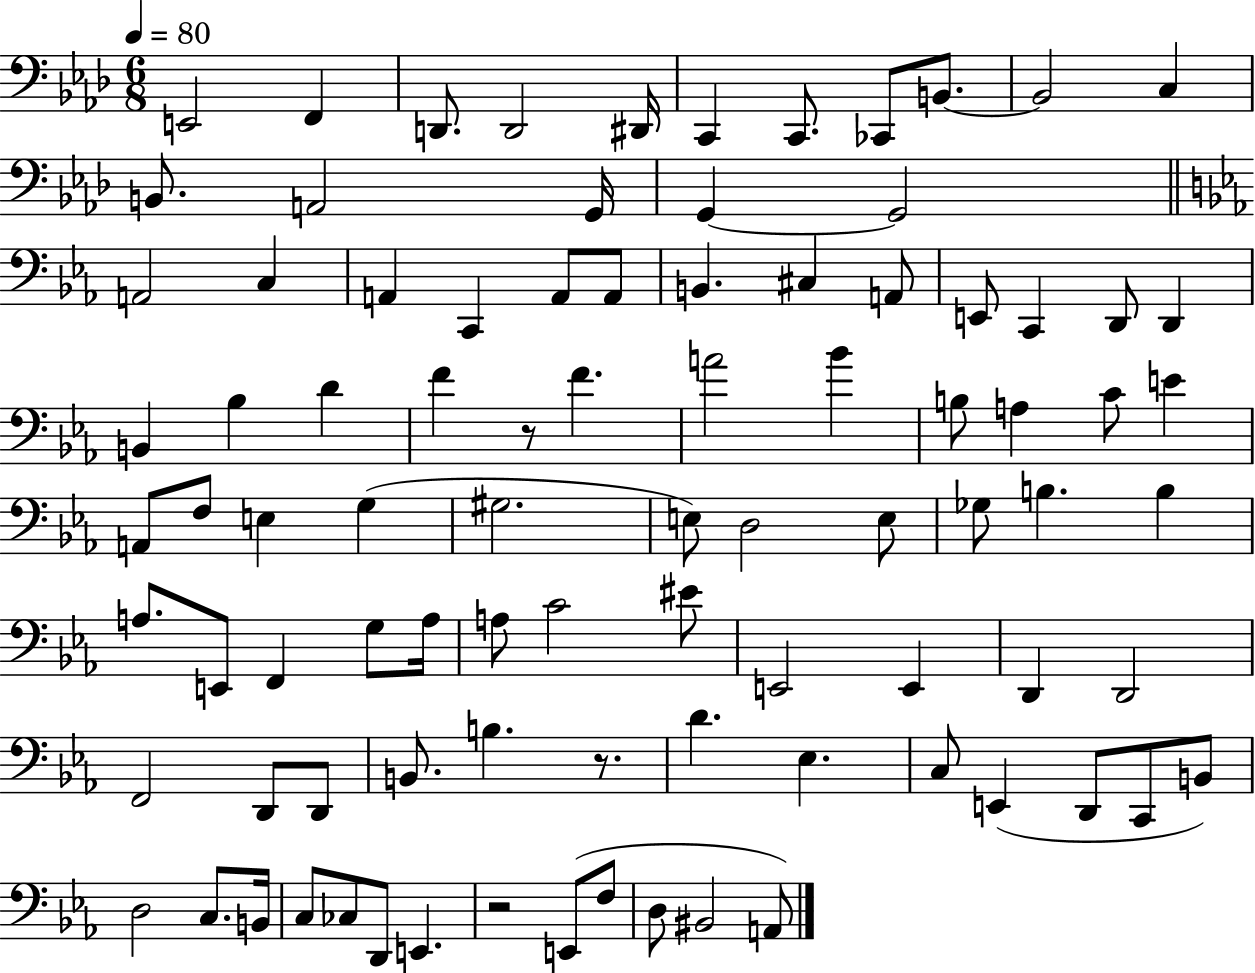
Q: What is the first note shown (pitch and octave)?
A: E2